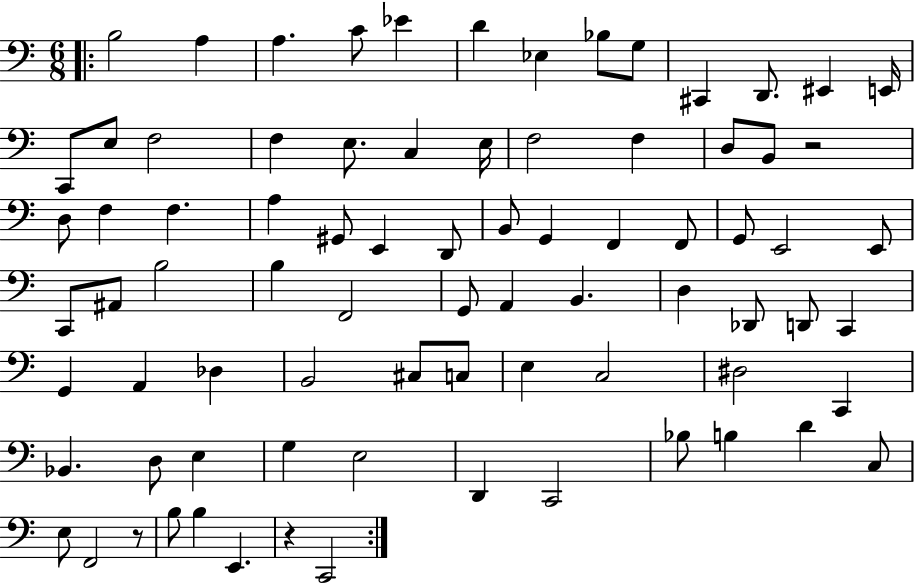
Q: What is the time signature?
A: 6/8